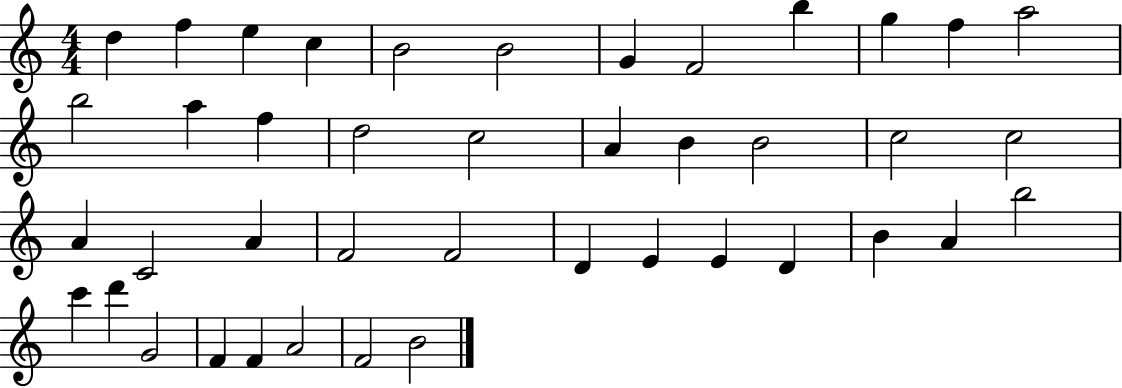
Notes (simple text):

D5/q F5/q E5/q C5/q B4/h B4/h G4/q F4/h B5/q G5/q F5/q A5/h B5/h A5/q F5/q D5/h C5/h A4/q B4/q B4/h C5/h C5/h A4/q C4/h A4/q F4/h F4/h D4/q E4/q E4/q D4/q B4/q A4/q B5/h C6/q D6/q G4/h F4/q F4/q A4/h F4/h B4/h